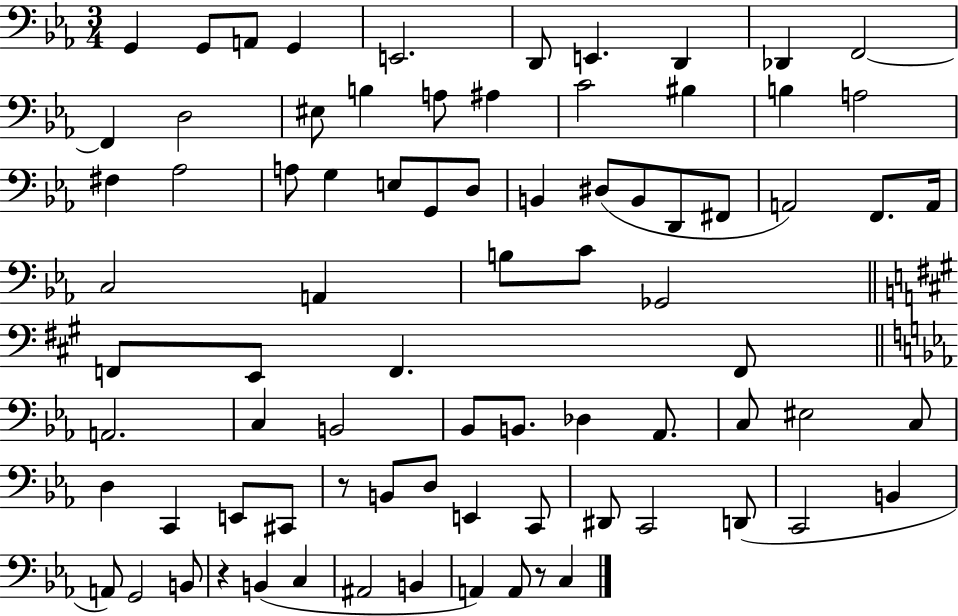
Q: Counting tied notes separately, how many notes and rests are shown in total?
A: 80